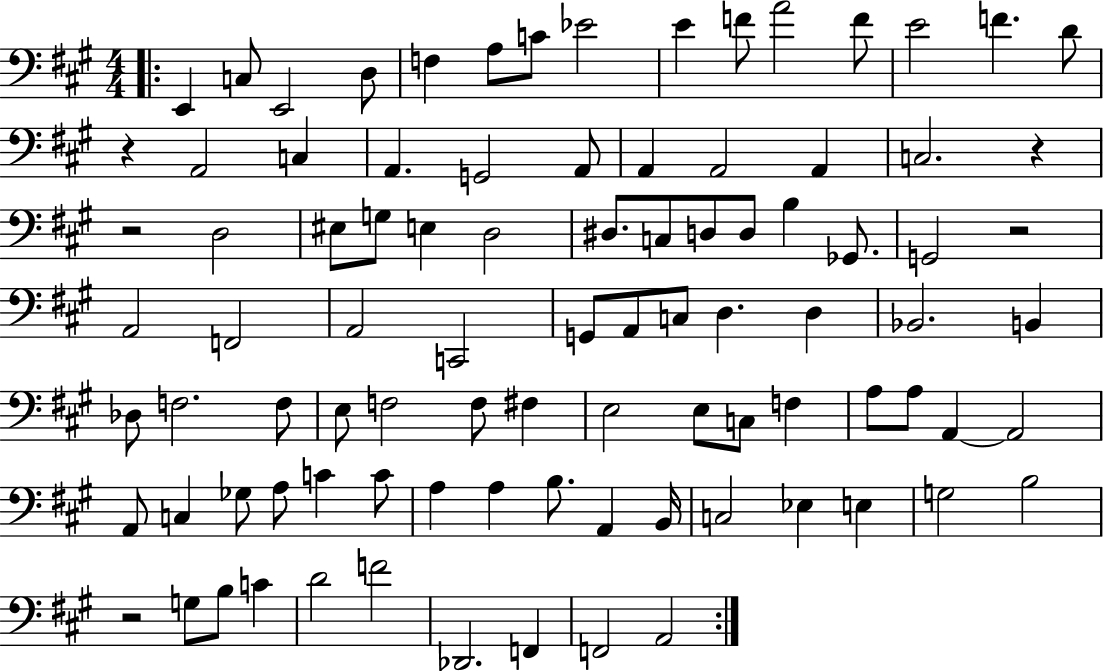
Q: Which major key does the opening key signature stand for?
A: A major